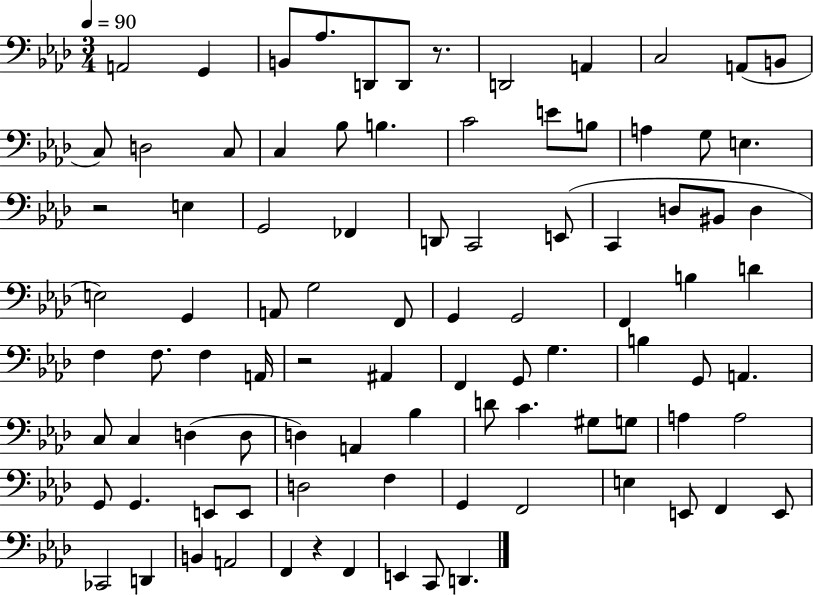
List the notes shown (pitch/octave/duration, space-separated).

A2/h G2/q B2/e Ab3/e. D2/e D2/e R/e. D2/h A2/q C3/h A2/e B2/e C3/e D3/h C3/e C3/q Bb3/e B3/q. C4/h E4/e B3/e A3/q G3/e E3/q. R/h E3/q G2/h Fb2/q D2/e C2/h E2/e C2/q D3/e B#2/e D3/q E3/h G2/q A2/e G3/h F2/e G2/q G2/h F2/q B3/q D4/q F3/q F3/e. F3/q A2/s R/h A#2/q F2/q G2/e G3/q. B3/q G2/e A2/q. C3/e C3/q D3/q D3/e D3/q A2/q Bb3/q D4/e C4/q. G#3/e G3/e A3/q A3/h G2/e G2/q. E2/e E2/e D3/h F3/q G2/q F2/h E3/q E2/e F2/q E2/e Cb2/h D2/q B2/q A2/h F2/q R/q F2/q E2/q C2/e D2/q.